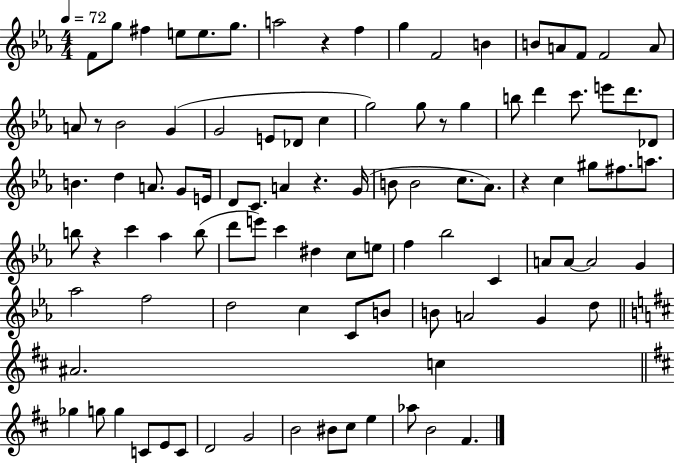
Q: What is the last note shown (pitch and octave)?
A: F#4